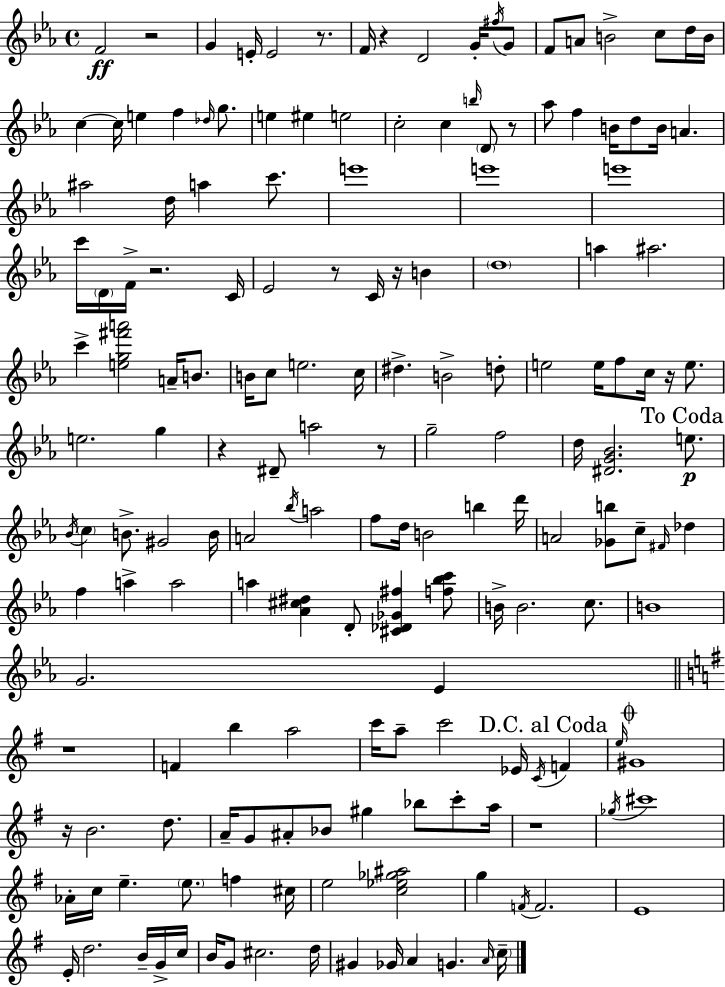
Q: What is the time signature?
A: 4/4